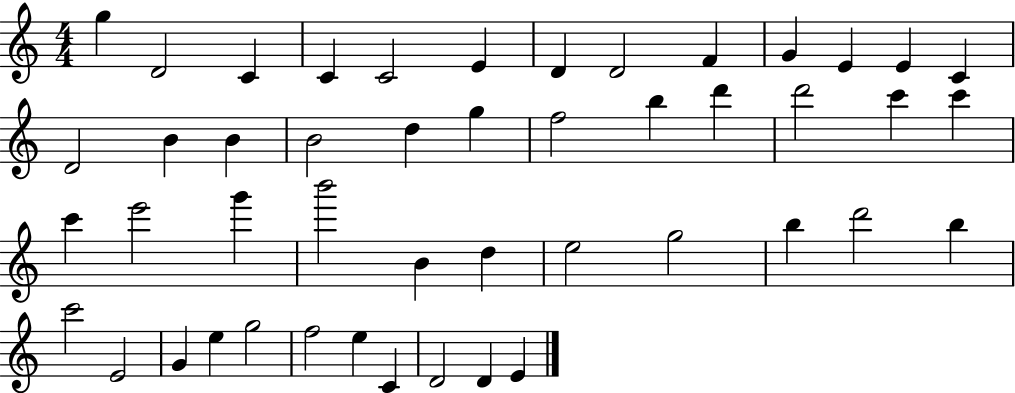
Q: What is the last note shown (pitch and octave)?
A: E4